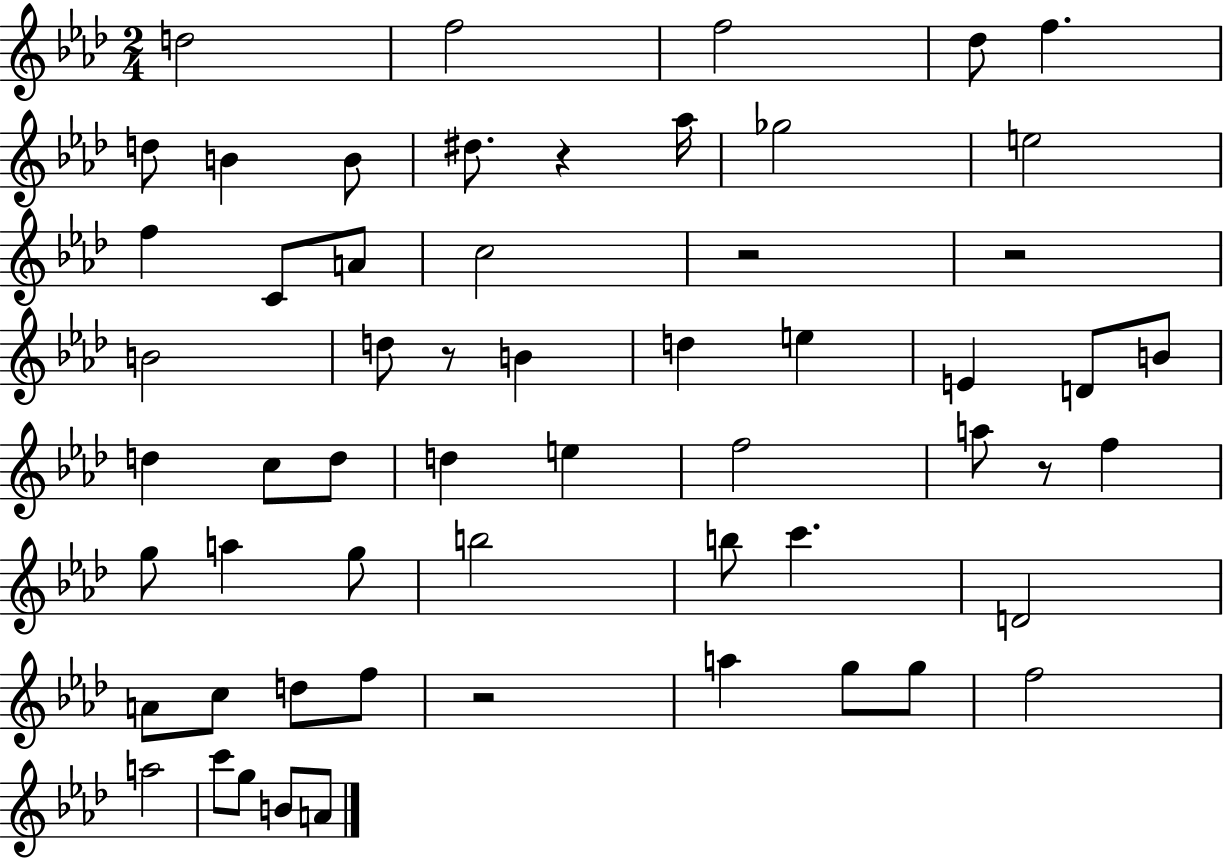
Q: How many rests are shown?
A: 6